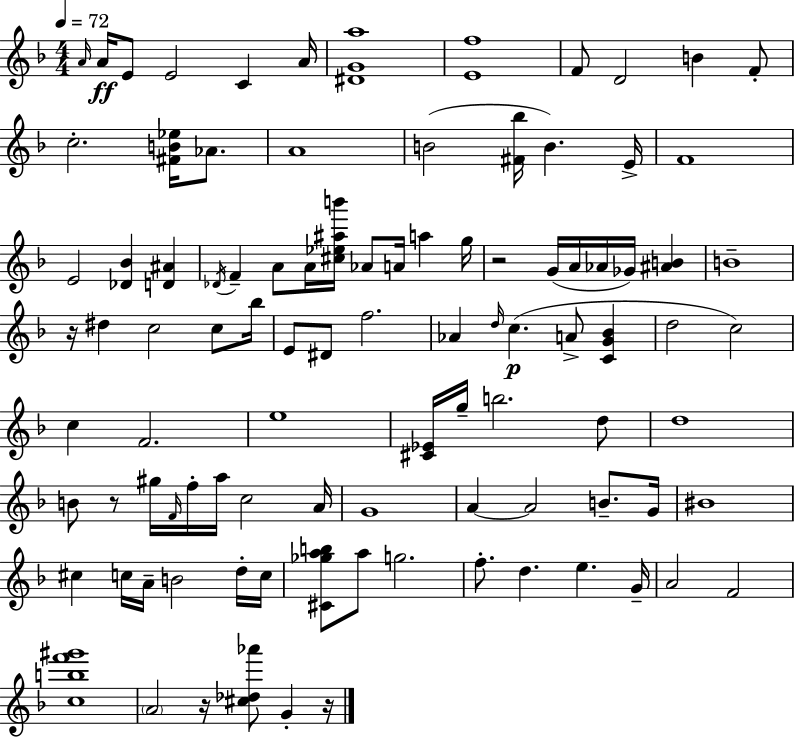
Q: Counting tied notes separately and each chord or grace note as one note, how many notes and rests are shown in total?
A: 98